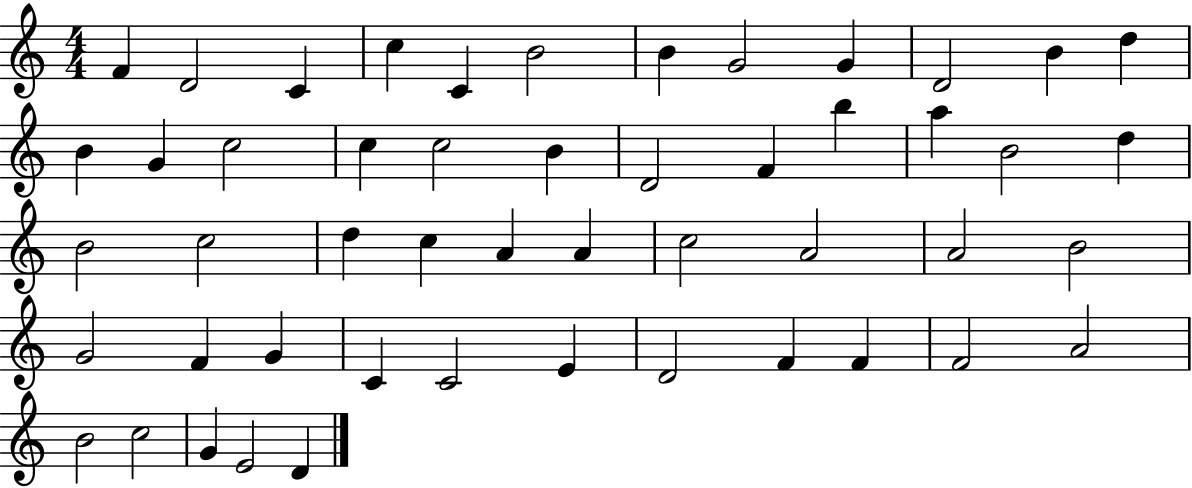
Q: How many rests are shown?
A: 0